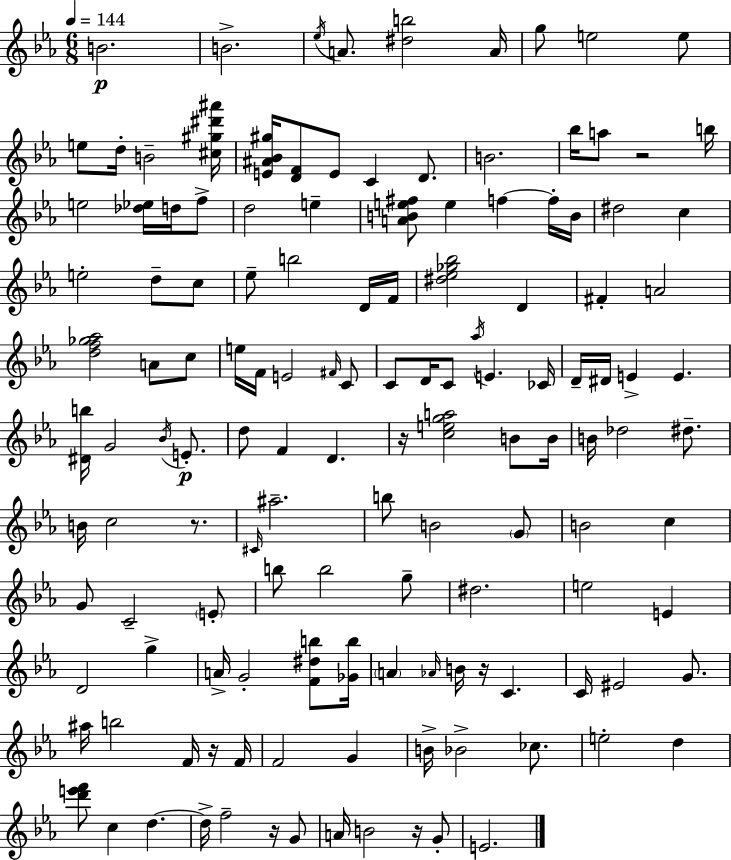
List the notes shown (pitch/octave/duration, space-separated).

B4/h. B4/h. {Eb5/s} A4/e. [D#5,B5]/h A4/s G5/e E5/h E5/e E5/e D5/s B4/h [C#5,G#5,D#6,A#6]/s [E4,A#4,Bb4,G#5]/s [D4,F4]/e E4/e C4/q D4/e. B4/h. Bb5/s A5/e R/h B5/s E5/h [Db5,Eb5]/s D5/s F5/e D5/h E5/q [A4,B4,E5,F#5]/e E5/q F5/q F5/s B4/s D#5/h C5/q E5/h D5/e C5/e Eb5/e B5/h D4/s F4/s [D#5,Eb5,Gb5,Bb5]/h D4/q F#4/q A4/h [D5,F5,Gb5,Ab5]/h A4/e C5/e E5/s F4/s E4/h {F#4/s} C4/e C4/e D4/s C4/e {Ab5/s} E4/q. Cb4/s D4/s D#4/s E4/q E4/q. [D#4,B5]/s G4/h {Bb4/s} E4/e. D5/e F4/q D4/q. R/s [C5,E5,G5,A5]/h B4/e B4/s B4/s Db5/h D#5/e. B4/s C5/h R/e. {C#4/s} A#5/h. B5/e B4/h G4/e B4/h C5/q G4/e C4/h E4/e B5/e B5/h G5/e D#5/h. E5/h E4/q D4/h G5/q A4/s G4/h [F4,D#5,B5]/e [Gb4,B5]/s A4/q {Ab4/s} B4/s R/s C4/q. C4/s E#4/h G4/e. A#5/s B5/h F4/s R/s F4/s F4/h G4/q B4/s Bb4/h Cb5/e. E5/h D5/q [D6,E6,F6]/e C5/q D5/q. D5/s F5/h R/s G4/e A4/s B4/h R/s G4/e E4/h.